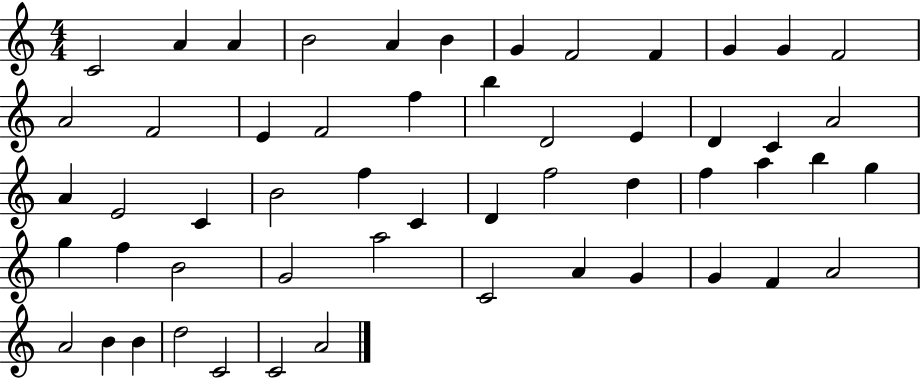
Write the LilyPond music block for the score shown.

{
  \clef treble
  \numericTimeSignature
  \time 4/4
  \key c \major
  c'2 a'4 a'4 | b'2 a'4 b'4 | g'4 f'2 f'4 | g'4 g'4 f'2 | \break a'2 f'2 | e'4 f'2 f''4 | b''4 d'2 e'4 | d'4 c'4 a'2 | \break a'4 e'2 c'4 | b'2 f''4 c'4 | d'4 f''2 d''4 | f''4 a''4 b''4 g''4 | \break g''4 f''4 b'2 | g'2 a''2 | c'2 a'4 g'4 | g'4 f'4 a'2 | \break a'2 b'4 b'4 | d''2 c'2 | c'2 a'2 | \bar "|."
}